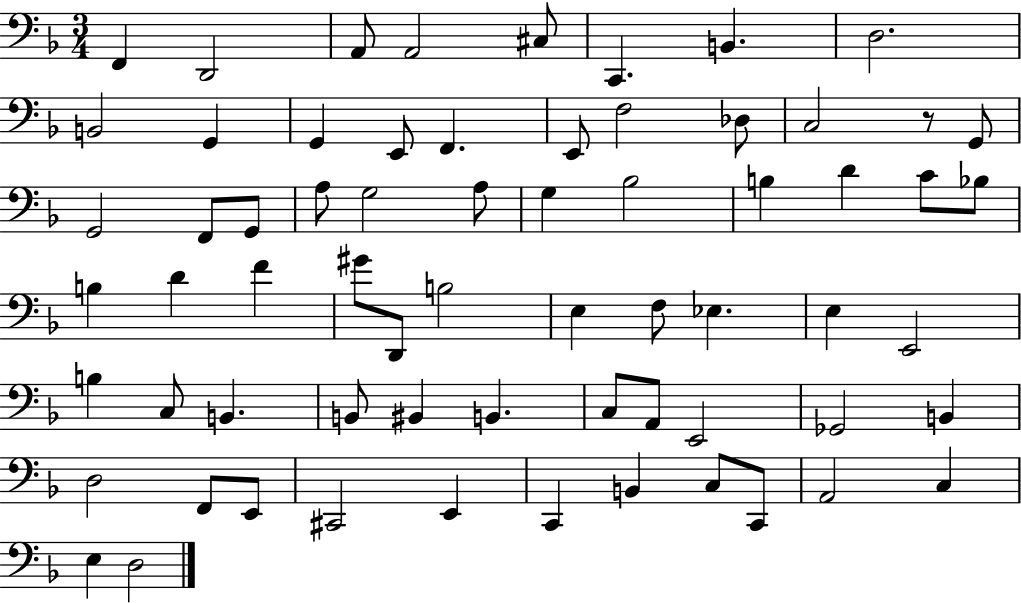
{
  \clef bass
  \numericTimeSignature
  \time 3/4
  \key f \major
  f,4 d,2 | a,8 a,2 cis8 | c,4. b,4. | d2. | \break b,2 g,4 | g,4 e,8 f,4. | e,8 f2 des8 | c2 r8 g,8 | \break g,2 f,8 g,8 | a8 g2 a8 | g4 bes2 | b4 d'4 c'8 bes8 | \break b4 d'4 f'4 | gis'8 d,8 b2 | e4 f8 ees4. | e4 e,2 | \break b4 c8 b,4. | b,8 bis,4 b,4. | c8 a,8 e,2 | ges,2 b,4 | \break d2 f,8 e,8 | cis,2 e,4 | c,4 b,4 c8 c,8 | a,2 c4 | \break e4 d2 | \bar "|."
}